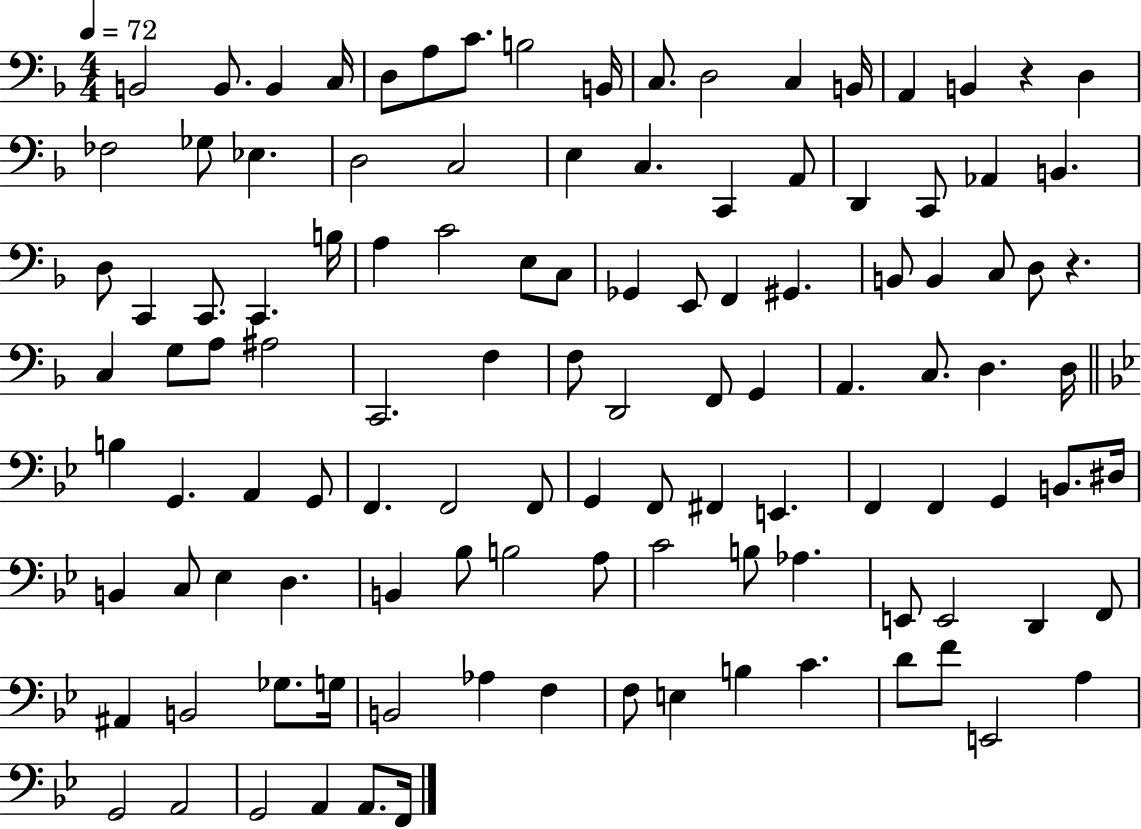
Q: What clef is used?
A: bass